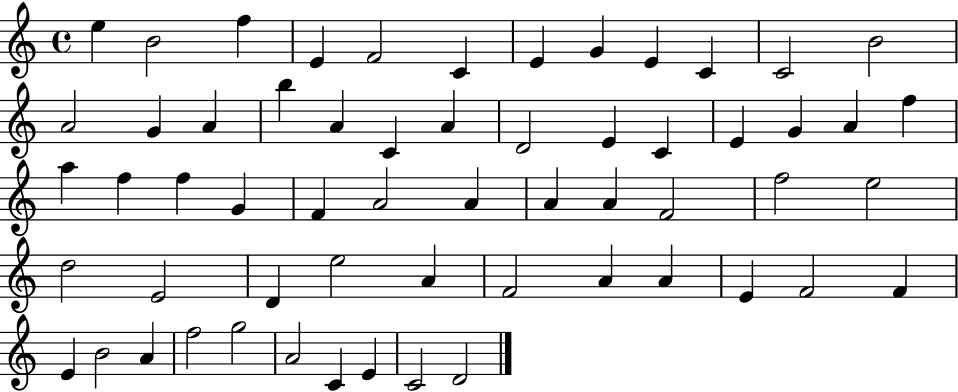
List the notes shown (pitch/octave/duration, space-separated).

E5/q B4/h F5/q E4/q F4/h C4/q E4/q G4/q E4/q C4/q C4/h B4/h A4/h G4/q A4/q B5/q A4/q C4/q A4/q D4/h E4/q C4/q E4/q G4/q A4/q F5/q A5/q F5/q F5/q G4/q F4/q A4/h A4/q A4/q A4/q F4/h F5/h E5/h D5/h E4/h D4/q E5/h A4/q F4/h A4/q A4/q E4/q F4/h F4/q E4/q B4/h A4/q F5/h G5/h A4/h C4/q E4/q C4/h D4/h